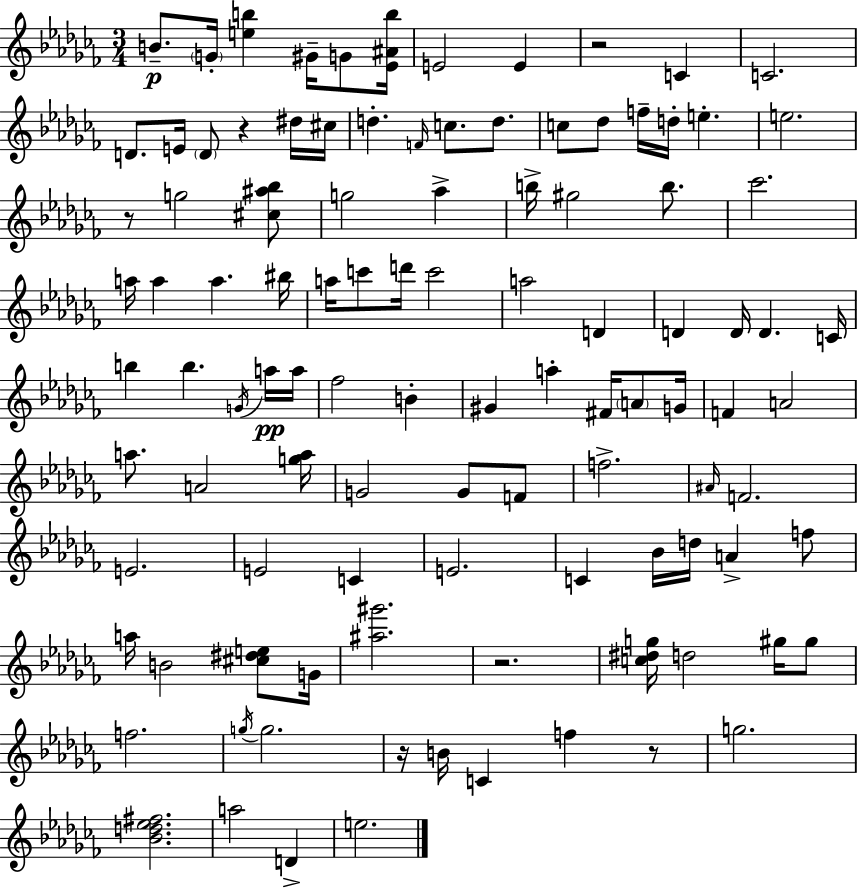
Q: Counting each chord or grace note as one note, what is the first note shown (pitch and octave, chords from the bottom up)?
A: B4